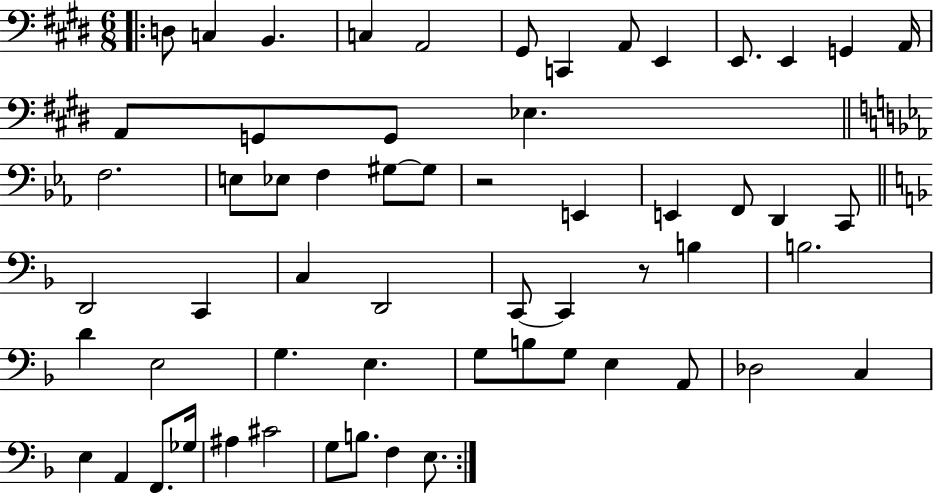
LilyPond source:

{
  \clef bass
  \numericTimeSignature
  \time 6/8
  \key e \major
  \repeat volta 2 { \bar ".|:" d8 c4 b,4. | c4 a,2 | gis,8 c,4 a,8 e,4 | e,8. e,4 g,4 a,16 | \break a,8 g,8 g,8 ees4. | \bar "||" \break \key ees \major f2. | e8 ees8 f4 gis8~ gis8 | r2 e,4 | e,4 f,8 d,4 c,8 | \break \bar "||" \break \key d \minor d,2 c,4 | c4 d,2 | c,8~ c,4 r8 b4 | b2. | \break d'4 e2 | g4. e4. | g8 b8 g8 e4 a,8 | des2 c4 | \break e4 a,4 f,8. ges16 | ais4 cis'2 | g8 b8. f4 e8. | }
}